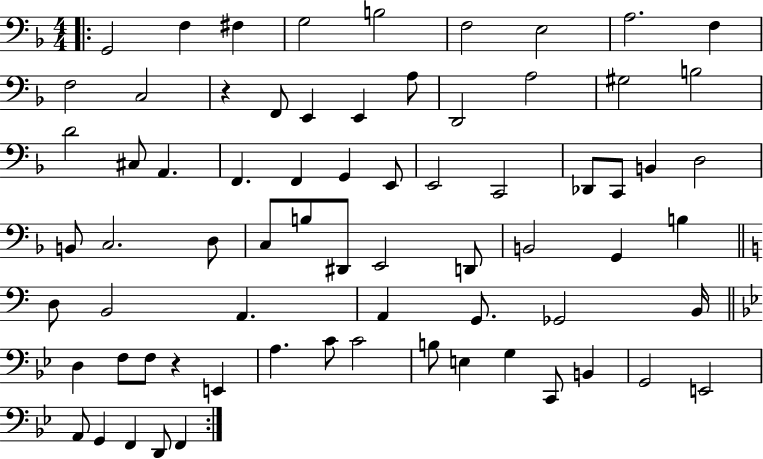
{
  \clef bass
  \numericTimeSignature
  \time 4/4
  \key f \major
  \repeat volta 2 { \bar ".|:" g,2 f4 fis4 | g2 b2 | f2 e2 | a2. f4 | \break f2 c2 | r4 f,8 e,4 e,4 a8 | d,2 a2 | gis2 b2 | \break d'2 cis8 a,4. | f,4. f,4 g,4 e,8 | e,2 c,2 | des,8 c,8 b,4 d2 | \break b,8 c2. d8 | c8 b8 dis,8 e,2 d,8 | b,2 g,4 b4 | \bar "||" \break \key c \major d8 b,2 a,4. | a,4 g,8. ges,2 b,16 | \bar "||" \break \key bes \major d4 f8 f8 r4 e,4 | a4. c'8 c'2 | b8 e4 g4 c,8 b,4 | g,2 e,2 | \break a,8 g,4 f,4 d,8 f,4 | }
}